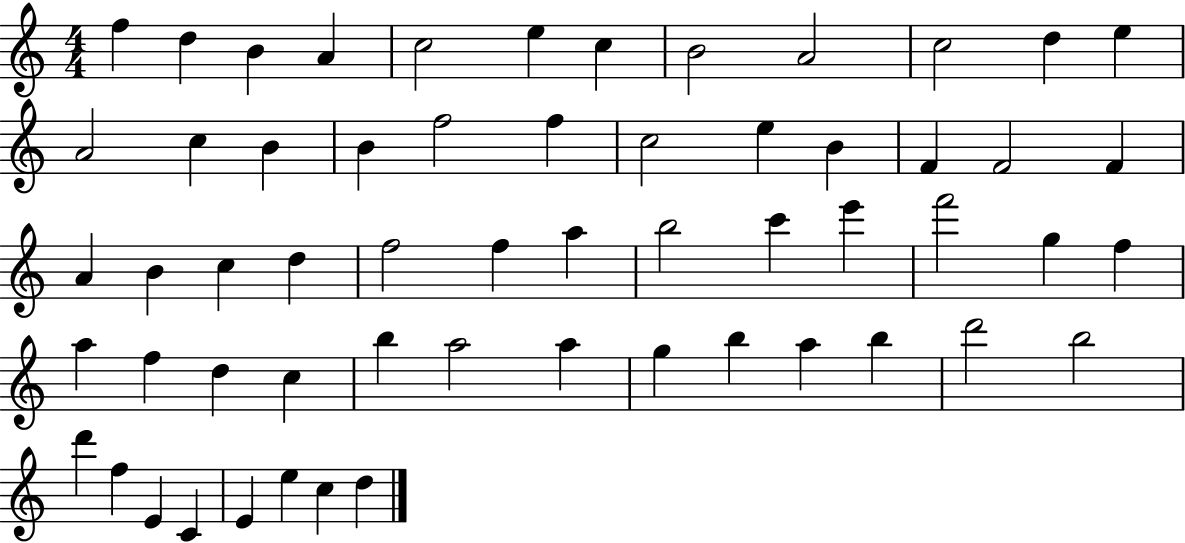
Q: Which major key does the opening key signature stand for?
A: C major